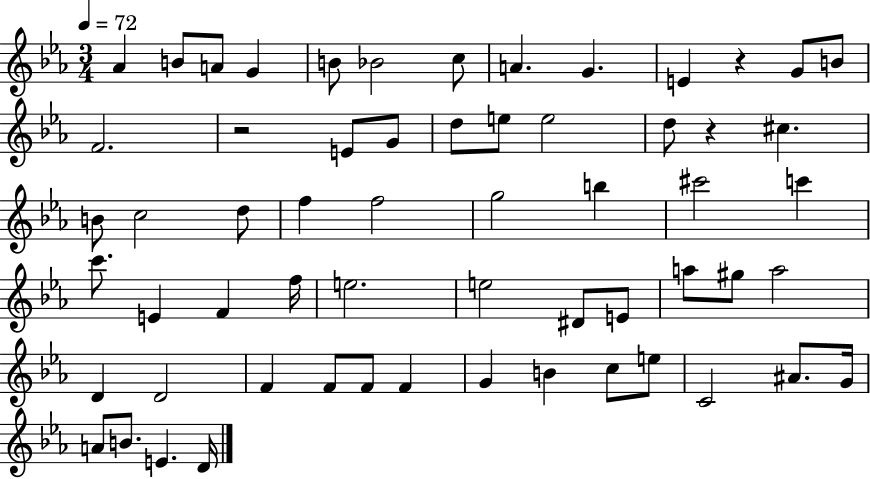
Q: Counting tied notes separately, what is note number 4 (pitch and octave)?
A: G4